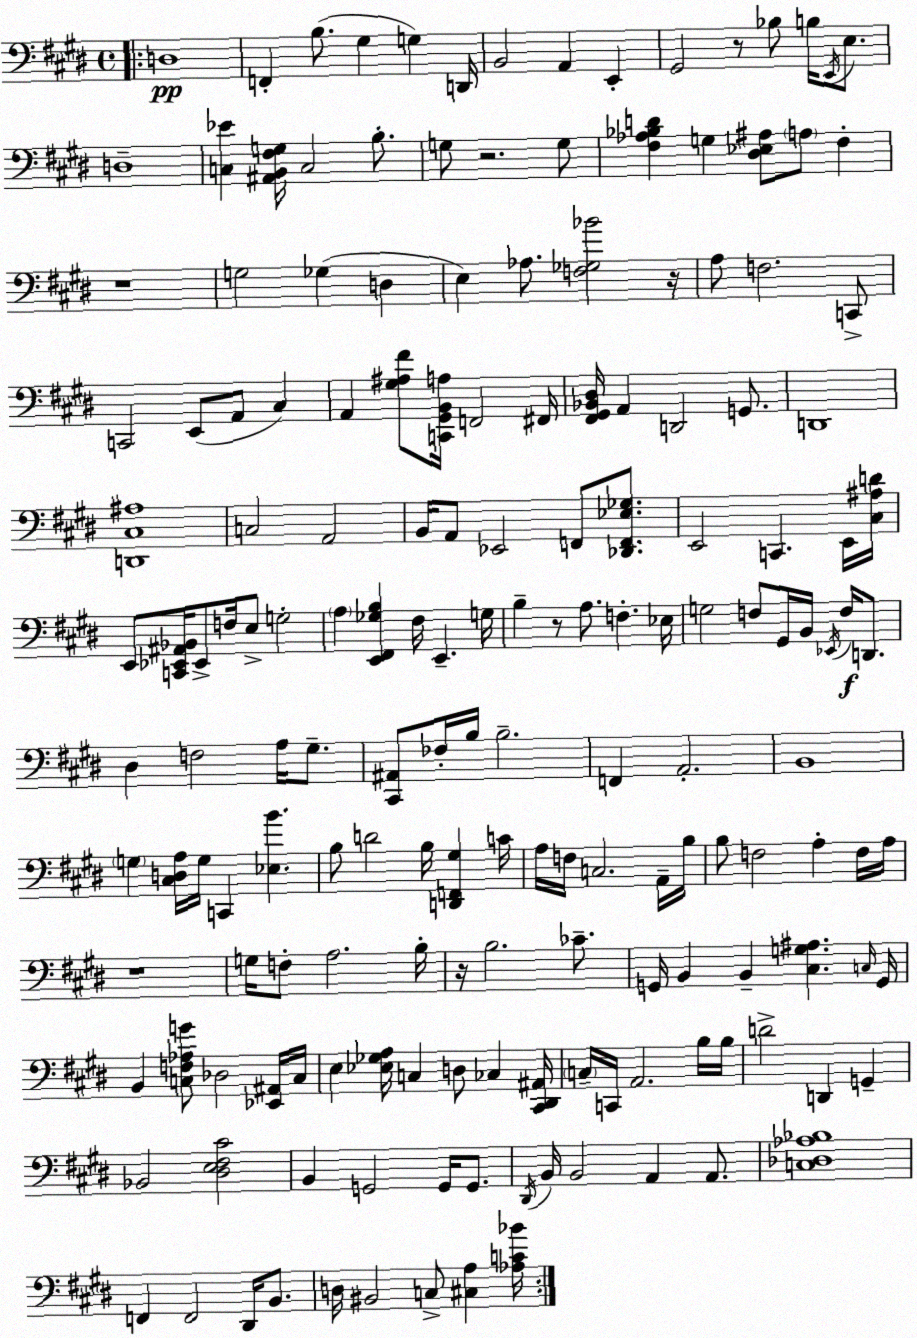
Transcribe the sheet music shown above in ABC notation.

X:1
T:
M:C
L:1/8
K:E clef=bass
|: !pp!=D,8 | .=F,,2 (B,3/2 G,2 =G,2) =D,,/2 | B,,4 A,,2 .E,,2 | G,,4 z _B, =B,/2 {/E,,/2} E,3/2 |
!tenuto!=D,8 | [=C,_E]2 [^A,,B,,F,=G,]/2 =C,4 .B,3/2 | =G, z6 =G, | [F,_A,_B,=D]2 =G,2 [^D,_E,^A,] =A, .F,2 |
z8 | =G,4 (_G,2 =D,2 | E,2) _A,3/2 [=F,_G,_B]4 z/2 | A, =F,6 !accent!=C,, |
=C,,4 (E,, A,, ^C,2) | A,,2 [G,^A,F] [=C,,G,,B,,=A,]/2 =F,,4 ^F,,/2 | [F,,G,,_B,,D,]/2 A,,2 =D,,4 =G,,3/2 | =D,,8 |
[=D,,C,^A,]8 | =C,4 A,,4 | B,,/2 A,, _E,,4 =F,, [_D,,=F,,_E,_G,]3/2 | E,,4 =C,,3 E,,/2 [^C,^A,=D]/2 |
E,, [=C,,_E,,^A,,_B,,]/2 !accent!_E,, =F,/2 !accent!=E, .=G,4 | A,2 [E,,F,,_G,B,]2 F,/2 !tenuto!E,,3 =G,/2 | !tenuto!B,2 z A,3/2 .=F,3 _E,/2 | =G,4 =F, ^G,,/2 B,,/2 {/_E,,/2} !f!=F,/2 =D,,3/2 |
D,2 =F,4 A,/2 !tenuto!G,3/2 | [C,,^A,,] ._F,/2 B,/2 !tenuto!B,6 | =F,,2 .A,,6 | B,,8 |
=G,2 [C,=D,A,]/2 =G,/2 =C,,2 [_E,B]3 | B, =D4 B,/2 [=D,,=F,,G,]2 =C/2 | A,/2 =F,/2 =C,6 !tenuto!A,,/2 B,/2 | B, =F,4 .A,2 =F,/2 A,/2 |
z8 | =G,/2 .=F, A,6 .B,/2 | z/2 B,6 !tenuto!_C3/2 | =G,,/2 B,,2 !tenuto!B,,2 [C,=G,^A,]3 {=C,/2} =G,,/2 |
B,,2 [=C,=F,_A,=G] _D,4 [_E,,^A,,]/2 =C,/2 | E,2 [_E,_G,A,]/2 =C,2 =D, _C,2 [^C,,^D,,^A,,]/2 | !tenuto!=C,/2 =C,,/2 A,,6 B,/2 B,/2 | !accent!=D4 =D,,2 !tenuto!=G,,2 |
_B,,4 [D,E,F,C]4 | B,,2 =G,,4 =G,,/2 =G,,3/2 | {/D,,/2} B,,/2 B,,4 A,,2 A,,3/2 | [=C,_D,_A,_B,]8 |
=F,,2 =F,,4 D,,/2 B,,3/2 | =D,/2 ^B,,4 !accent!=C, [^C,A,]2 [_A,=C_B]/2 :|